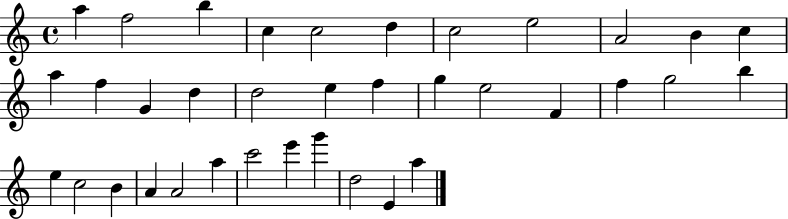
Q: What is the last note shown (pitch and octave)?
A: A5